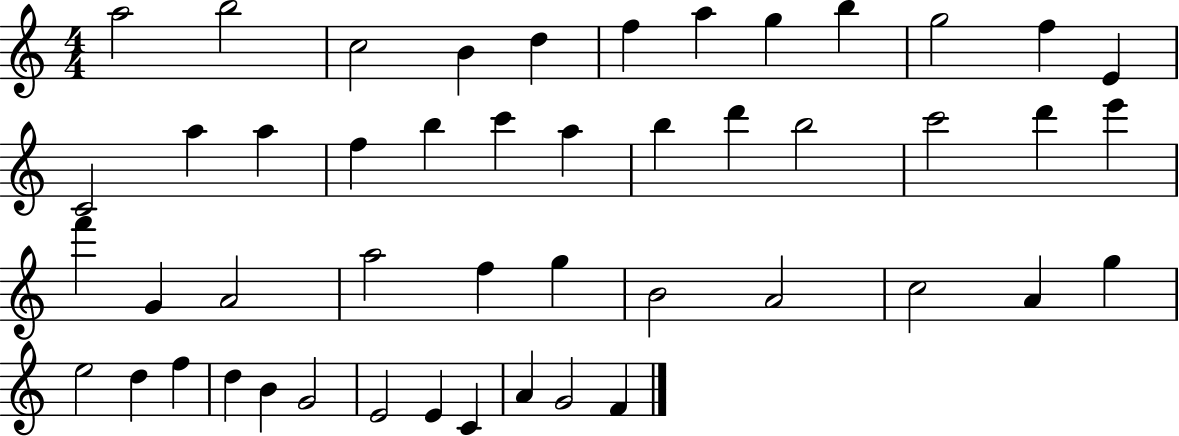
X:1
T:
M:4/4
L:1/8
K:C
a4 b4 | c4 B2 d2 | f2 a2 g2 b2 | g4 f2 E2 |
C4 a2 a2 | f2 b2 c'2 a2 | b2 d'2 b4 | c'4 d'2 e'2 |
f'2 G2 A4 | a4 f2 g2 | B4 A4 | c4 A2 g2 |
e4 d2 f2 | d2 B2 G4 | E4 E2 C2 | A2 G4 F2 |]